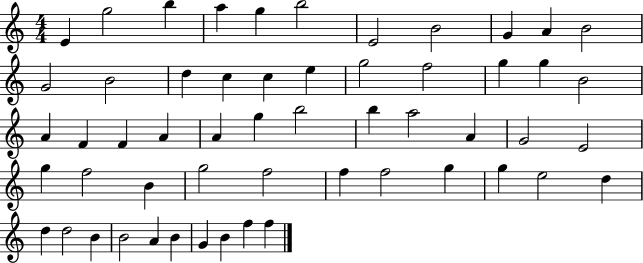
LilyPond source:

{
  \clef treble
  \numericTimeSignature
  \time 4/4
  \key c \major
  e'4 g''2 b''4 | a''4 g''4 b''2 | e'2 b'2 | g'4 a'4 b'2 | \break g'2 b'2 | d''4 c''4 c''4 e''4 | g''2 f''2 | g''4 g''4 b'2 | \break a'4 f'4 f'4 a'4 | a'4 g''4 b''2 | b''4 a''2 a'4 | g'2 e'2 | \break g''4 f''2 b'4 | g''2 f''2 | f''4 f''2 g''4 | g''4 e''2 d''4 | \break d''4 d''2 b'4 | b'2 a'4 b'4 | g'4 b'4 f''4 f''4 | \bar "|."
}